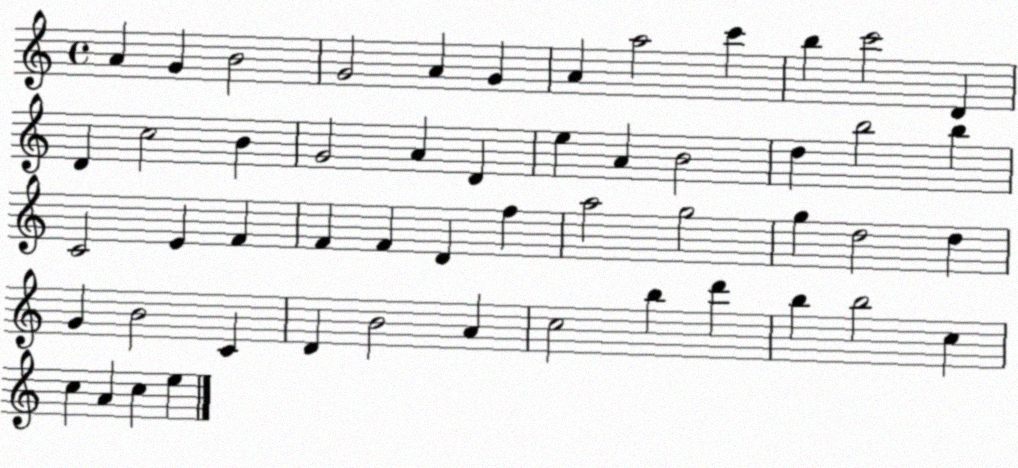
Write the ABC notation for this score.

X:1
T:
M:C
L:1/8
K:C
A2 G2 B4 | G4 A2 G2 | A2 a4 c'2 | b2 c'4 D2 |
D2 c4 B2 | G4 A2 D2 | e2 A2 B4 | d2 b4 b2 |
C4 E2 F2 | F2 F2 D2 f2 | a4 g4 | g2 d4 d2 |
G2 B4 C2 | D2 B4 A2 | c4 b2 d'2 | b2 b4 c2 |
c2 A2 c2 e2 |]